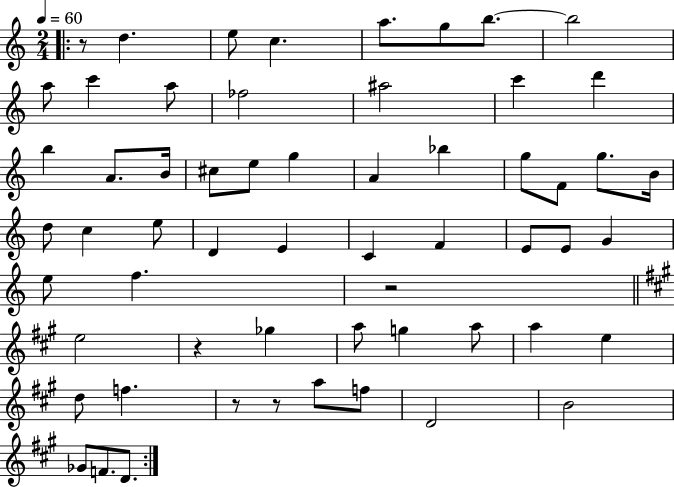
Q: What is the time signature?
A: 2/4